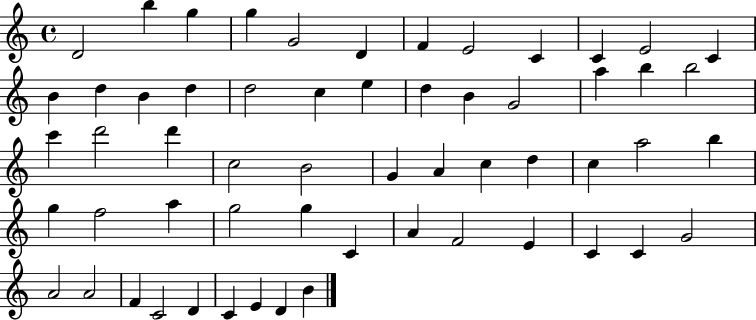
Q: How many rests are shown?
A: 0